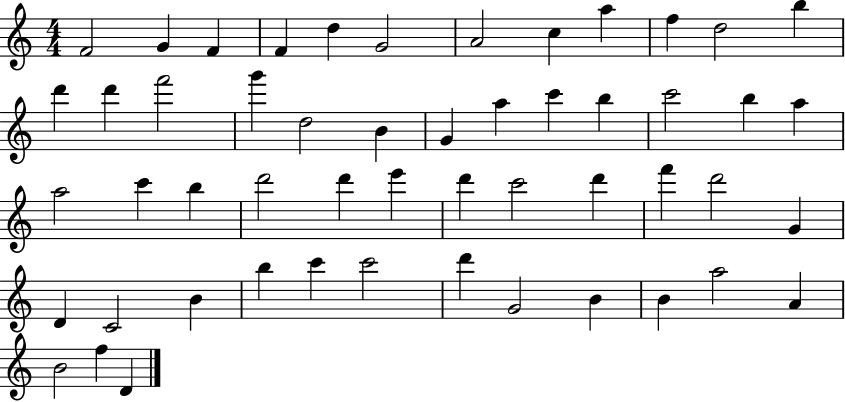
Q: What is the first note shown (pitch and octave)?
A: F4